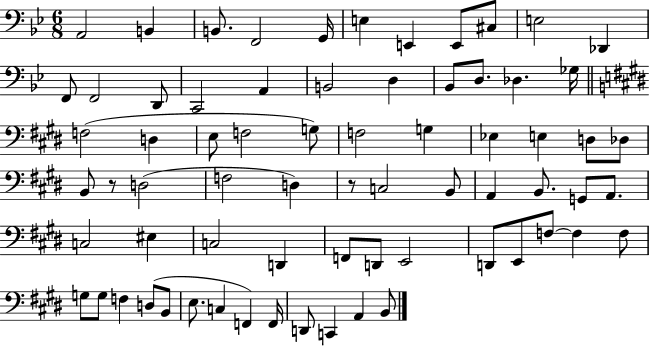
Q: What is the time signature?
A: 6/8